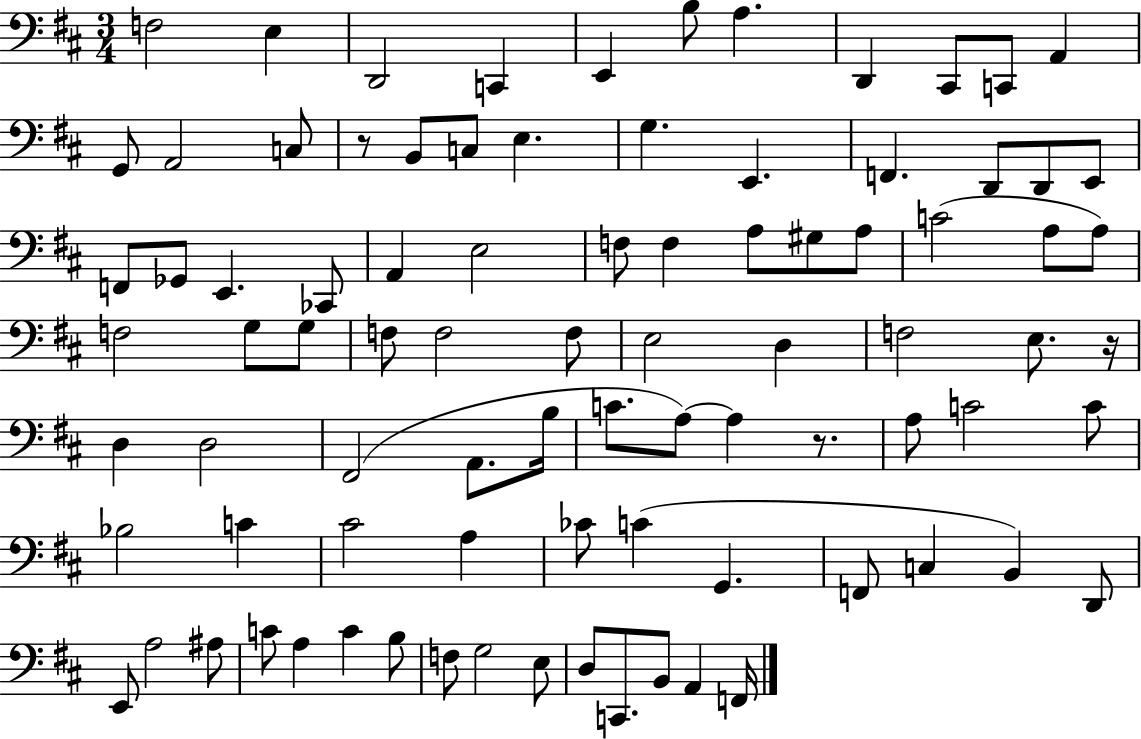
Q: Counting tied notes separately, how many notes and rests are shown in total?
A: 87